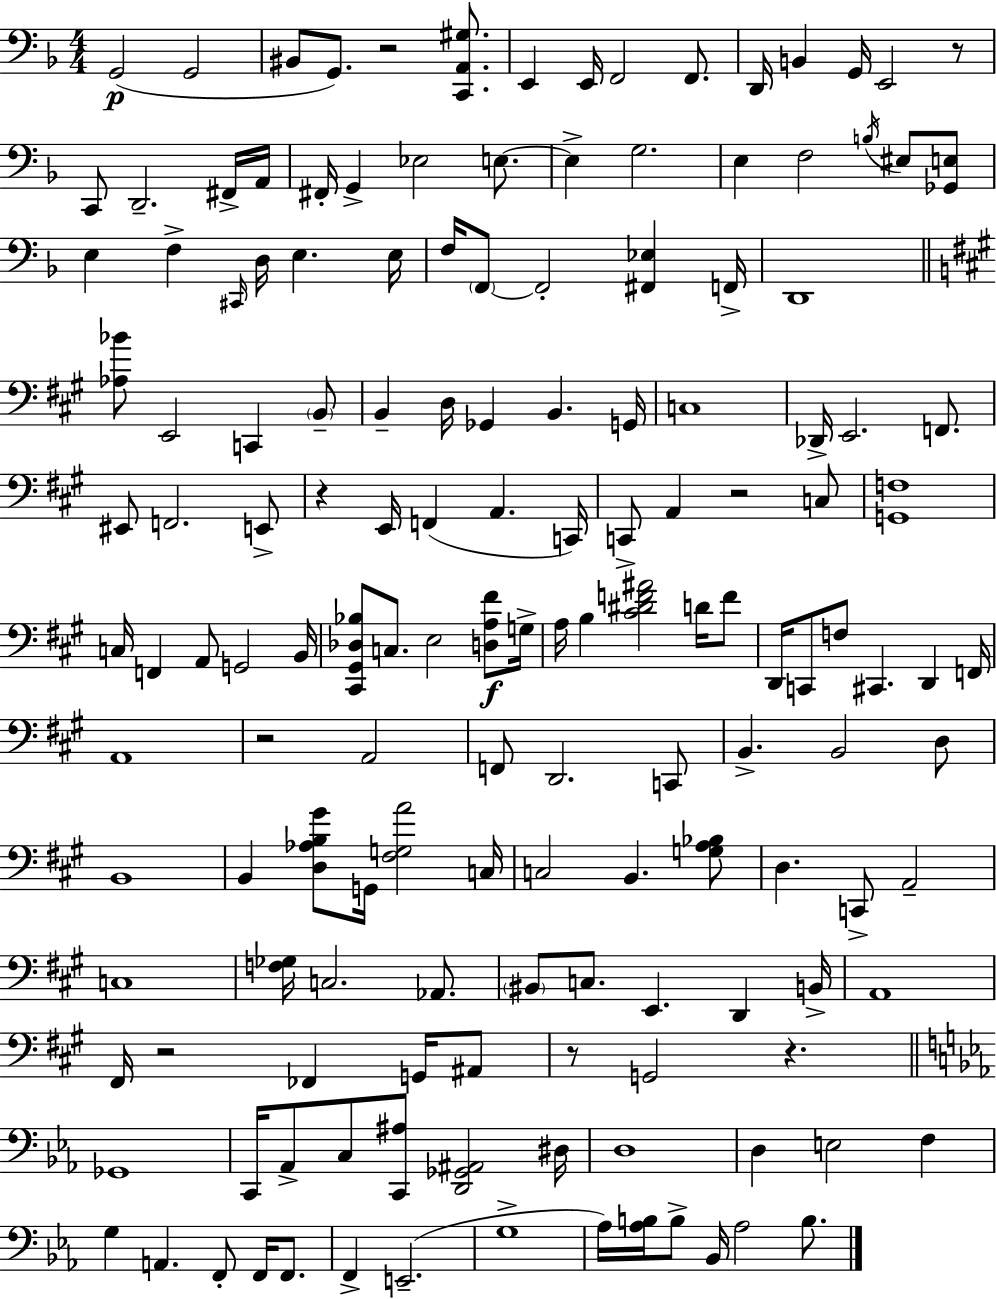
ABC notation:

X:1
T:
M:4/4
L:1/8
K:F clef=bass
(!p!G,,4 G,,4 | ^B,, G,,3/2) z4 [C,,A,,^G,]3/2 | E,,2 E,,/2 F,,4 F,,3/2 | D,,/2 =B,,2 G,,/2 E,,4 z |
C,, !tenuto!D,,6 !accent!^F,,/2 A,,/2 | .^F,,/2 !accent!G,,2 _E,4 =E,3/2- | !accent!E,2 G,6 | E,2 F,4 {/=B,/2} ^E, [_G,,=E,] |
E,2 !accent!F,2 {^C,,/2} D,/2 E,3 E,/2 | F,/2 F,,- .F,,4 [^F,,_E,]2 !accent!=F,,/2 | D,,8 ||
K:A clef=bass
[_A,_B] E,,4 =C,,2 !tenuto!=B,, | !tenuto!B,,2 D,/2 _G,,2 B,,3 =G,,/2 | =C,8 | !accent!_D,,/2 E,,6 =F,,3/2 |
^E,, =F,,6 !accent!=E,, | z2 E,,/2 (=F,,2 A,,3 =C,,/2) | !accent!=C,, A,,2 z4 =C, | [=G,,=F,]8 |
=C,/2 =F,,2 A,, =G,,4 B,,/2 | [C,,G,,_D,_B,] =C,3/2 E,4 !f![=D,A,F] !accent!=G,/2 | A,/2 B,2 [C^D=F^A]4 =D/2 =F | D,,/2 =C,, =F, ^C,,3 D,,2 =F,,/2 |
A,,8 | z4 A,,4 | =F,, D,,6 =C,, | !accent!B,,3 B,,4 D, |
B,,8 | B,,2 [D,_A,B,G] =G,,/2 [F,=G,=A]4 =C,/2 | =C,4 B,,3 [=G,A,_B,] | D,3 !accent!=C,, !tenuto!A,,4 |
=C,8 | [=F,_G,]/2 =C,6 _A,,3/2 | ^B,, =C,3/2 E,,3 D,,2 !accent!=B,,/2 | A,,8 |
F,,/2 z4 _F,,2 =G,,/2 ^A,, | z =G,,4 z3 ||
K:Cm clef=bass
_G,,8 | C,,/2 !accent!A,, C, [C,,^A,] [D,,_G,,^A,,]4 ^D,/2 | D,8 | D,2 =E,4 F,2 |
G,2 =A,,3 .F,, F,,/2 F,,3/2 | !accent!F,,2 (!tenuto!=E,,6 | !accent!G,8 | A,/2) [A,=B,]/2 !accent!=B, _B,,/2 A,4 =B,3/2 |]